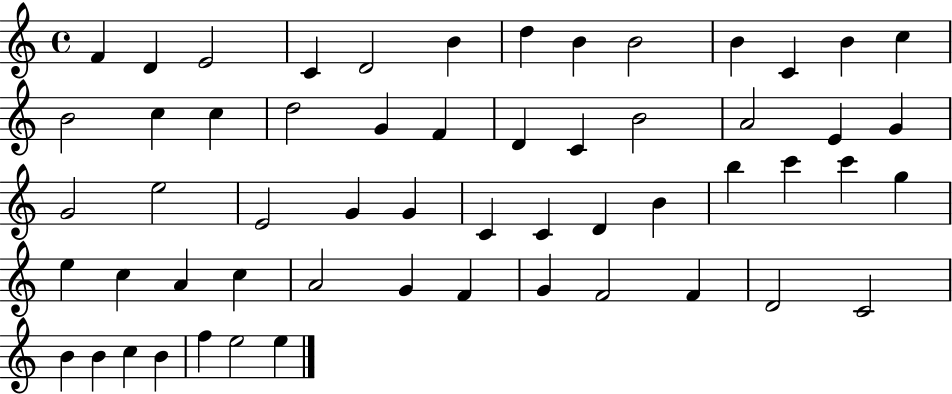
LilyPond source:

{
  \clef treble
  \time 4/4
  \defaultTimeSignature
  \key c \major
  f'4 d'4 e'2 | c'4 d'2 b'4 | d''4 b'4 b'2 | b'4 c'4 b'4 c''4 | \break b'2 c''4 c''4 | d''2 g'4 f'4 | d'4 c'4 b'2 | a'2 e'4 g'4 | \break g'2 e''2 | e'2 g'4 g'4 | c'4 c'4 d'4 b'4 | b''4 c'''4 c'''4 g''4 | \break e''4 c''4 a'4 c''4 | a'2 g'4 f'4 | g'4 f'2 f'4 | d'2 c'2 | \break b'4 b'4 c''4 b'4 | f''4 e''2 e''4 | \bar "|."
}